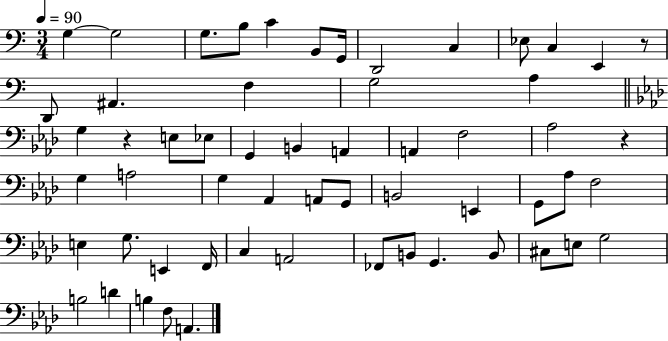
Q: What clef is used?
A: bass